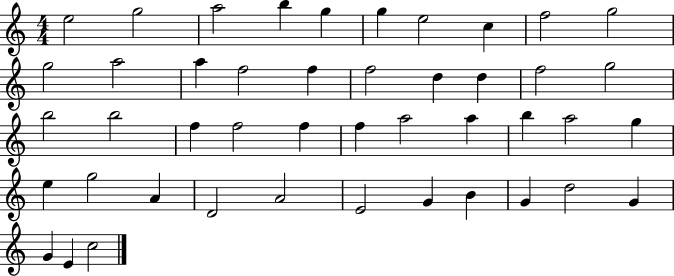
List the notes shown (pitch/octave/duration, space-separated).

E5/h G5/h A5/h B5/q G5/q G5/q E5/h C5/q F5/h G5/h G5/h A5/h A5/q F5/h F5/q F5/h D5/q D5/q F5/h G5/h B5/h B5/h F5/q F5/h F5/q F5/q A5/h A5/q B5/q A5/h G5/q E5/q G5/h A4/q D4/h A4/h E4/h G4/q B4/q G4/q D5/h G4/q G4/q E4/q C5/h